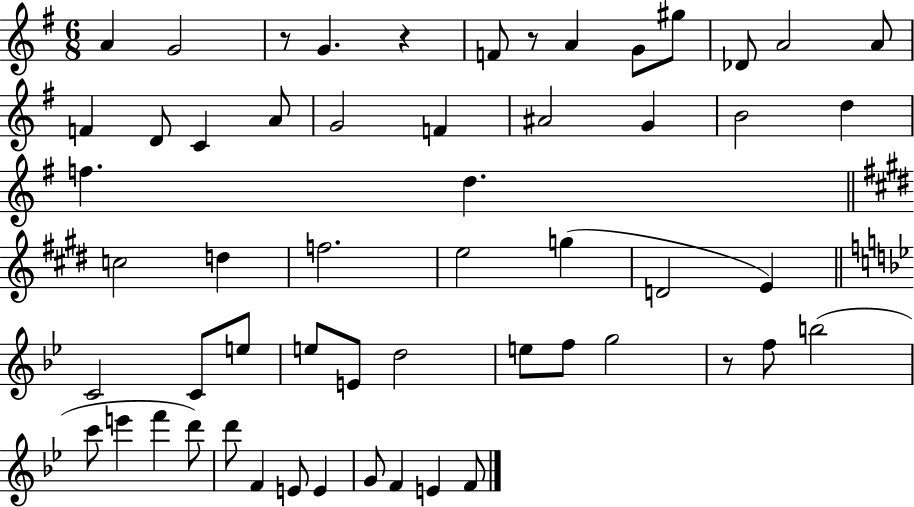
A4/q G4/h R/e G4/q. R/q F4/e R/e A4/q G4/e G#5/e Db4/e A4/h A4/e F4/q D4/e C4/q A4/e G4/h F4/q A#4/h G4/q B4/h D5/q F5/q. D5/q. C5/h D5/q F5/h. E5/h G5/q D4/h E4/q C4/h C4/e E5/e E5/e E4/e D5/h E5/e F5/e G5/h R/e F5/e B5/h C6/e E6/q F6/q D6/e D6/e F4/q E4/e E4/q G4/e F4/q E4/q F4/e